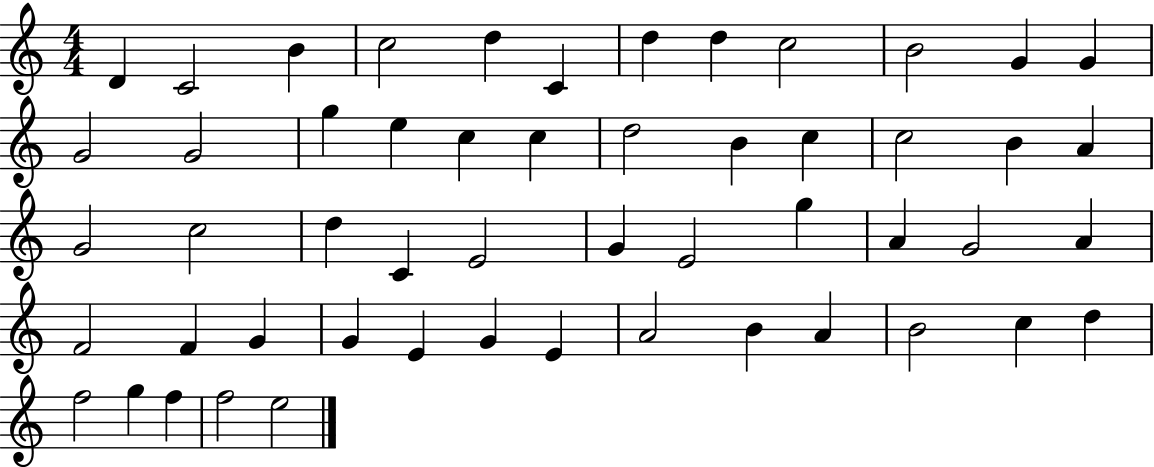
{
  \clef treble
  \numericTimeSignature
  \time 4/4
  \key c \major
  d'4 c'2 b'4 | c''2 d''4 c'4 | d''4 d''4 c''2 | b'2 g'4 g'4 | \break g'2 g'2 | g''4 e''4 c''4 c''4 | d''2 b'4 c''4 | c''2 b'4 a'4 | \break g'2 c''2 | d''4 c'4 e'2 | g'4 e'2 g''4 | a'4 g'2 a'4 | \break f'2 f'4 g'4 | g'4 e'4 g'4 e'4 | a'2 b'4 a'4 | b'2 c''4 d''4 | \break f''2 g''4 f''4 | f''2 e''2 | \bar "|."
}